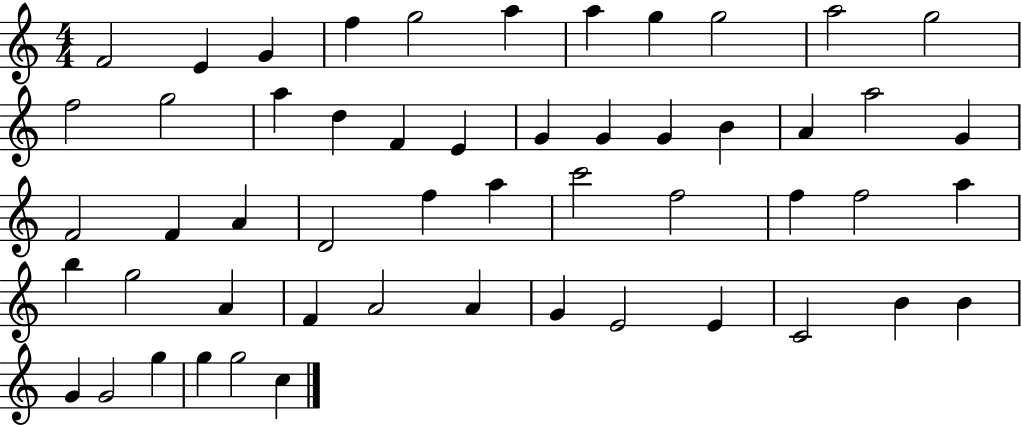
X:1
T:
M:4/4
L:1/8
K:C
F4 E2 G2 | f2 g4 a2 | a2 g2 g4 | a4 g4 |
f4 g4 | a2 d2 F2 E2 | G2 G2 G2 B2 | A2 a4 G2 |
F4 F2 A2 | D4 f2 a2 | c'4 f4 | f2 f4 a2 |
b2 g4 A2 | F2 A4 A2 | G2 E4 E2 | C4 B2 B2 |
G2 G4 g2 | g2 g4 c2 |]